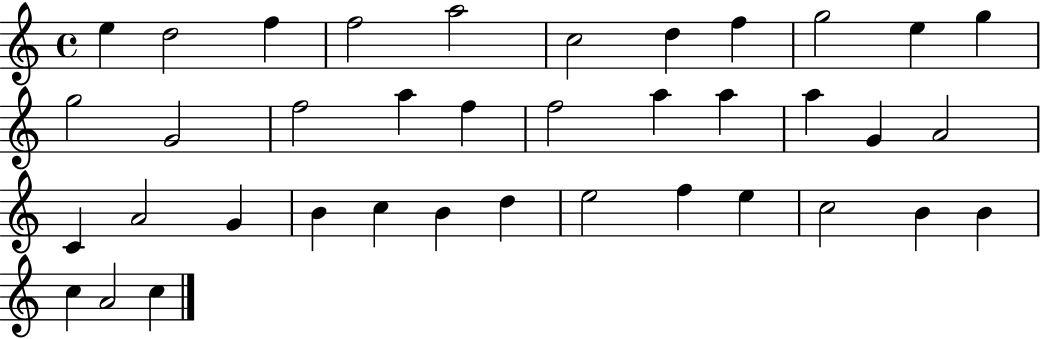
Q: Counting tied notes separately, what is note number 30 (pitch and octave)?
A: E5